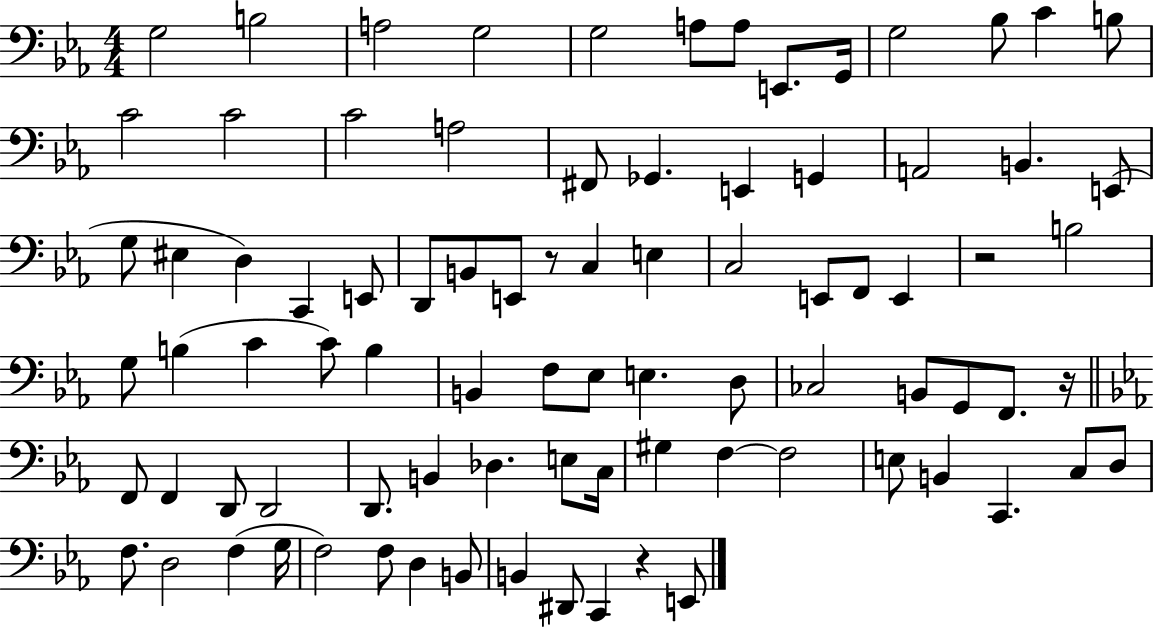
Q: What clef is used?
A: bass